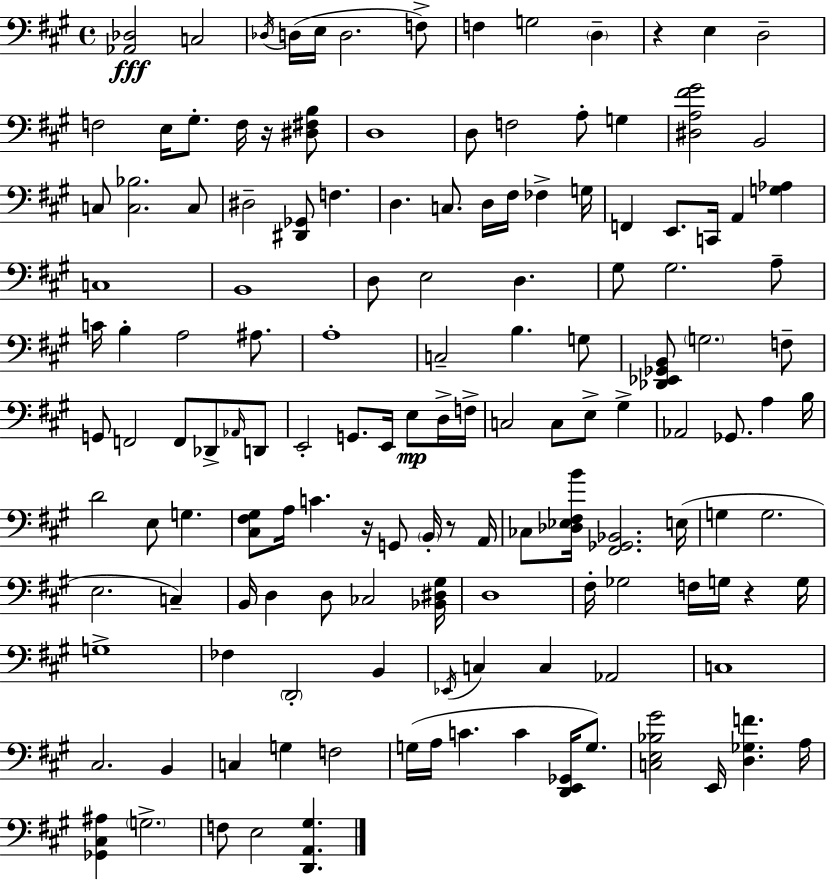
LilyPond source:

{
  \clef bass
  \time 4/4
  \defaultTimeSignature
  \key a \major
  <aes, des>2\fff c2 | \acciaccatura { des16 }( d16 e16 d2. f8->) | f4 g2 \parenthesize d4-- | r4 e4 d2-- | \break f2 e16 gis8.-. f16 r16 <dis fis b>8 | d1 | d8 f2 a8-. g4 | <dis a fis' gis'>2 b,2 | \break c8 <c bes>2. c8 | dis2-- <dis, ges,>8 f4. | d4. c8. d16 fis16 fes4-> g16 | f,4 e,8. c,16 a,4 <g aes>4 | \break c1 | b,1 | d8 e2 d4. | gis8 gis2. a8-- | \break c'16 b4-. a2 ais8. | a1-. | c2-- b4. g8 | <des, ees, ges, b,>8 \parenthesize g2. f8-- | \break g,8 f,2 f,8 des,8-> \grace { aes,16 } d,8 | e,2-. g,8. e,16 e8\mp d16-> f16-> | c2 c8 e8-> gis4-> | aes,2 ges,8. a4 b16 | \break d'2 e8 g4. | <cis fis gis>8 a16 c'4. r16 g,8 \parenthesize b,16-. r8 a,16 | ces8 <des ees fis b'>16 <fis, ges, bes,>2. e16( | g4 g2. | \break e2. c4--) | b,16 d4 d8 ces2 <bes, dis gis>16 | d1 | fis16-. ges2 f16 g16 r4 g16 | \break g1-> | fes4 \parenthesize d,2-. b,4 | \acciaccatura { ees,16 } c4 c4 aes,2 | c1 | \break cis2. b,4 | c4 g4 f2 | g16( a16 c'4. c'4 <d, e, ges,>16 g8.) | <c e bes gis'>2 e,16 <d ges f'>4. a16 | \break <ges, cis ais>4 \parenthesize g2.-> | f8 e2 <d, a, gis>4. | \bar "|."
}